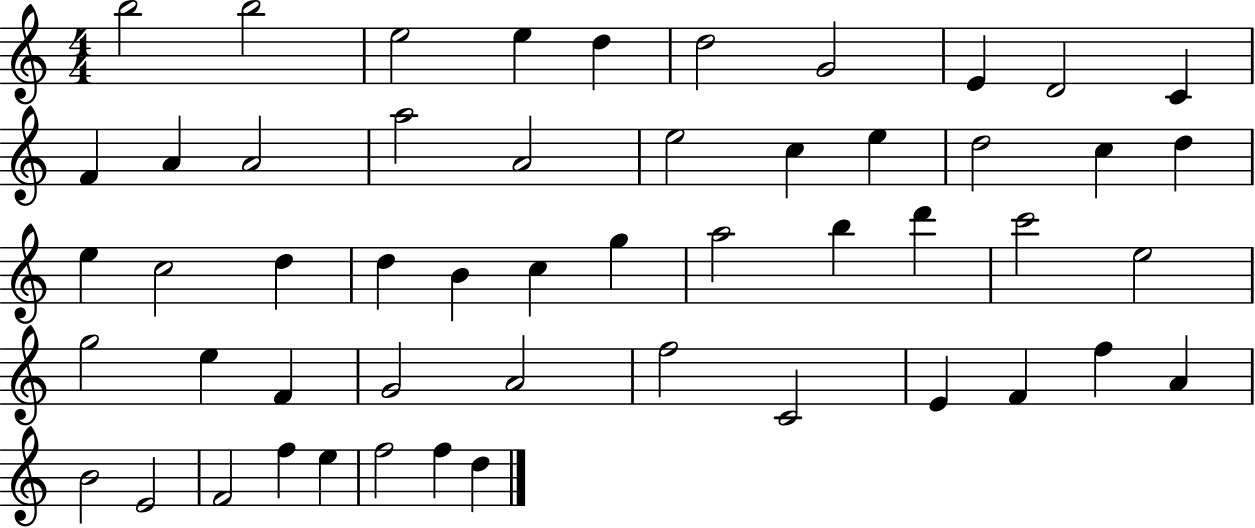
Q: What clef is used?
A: treble